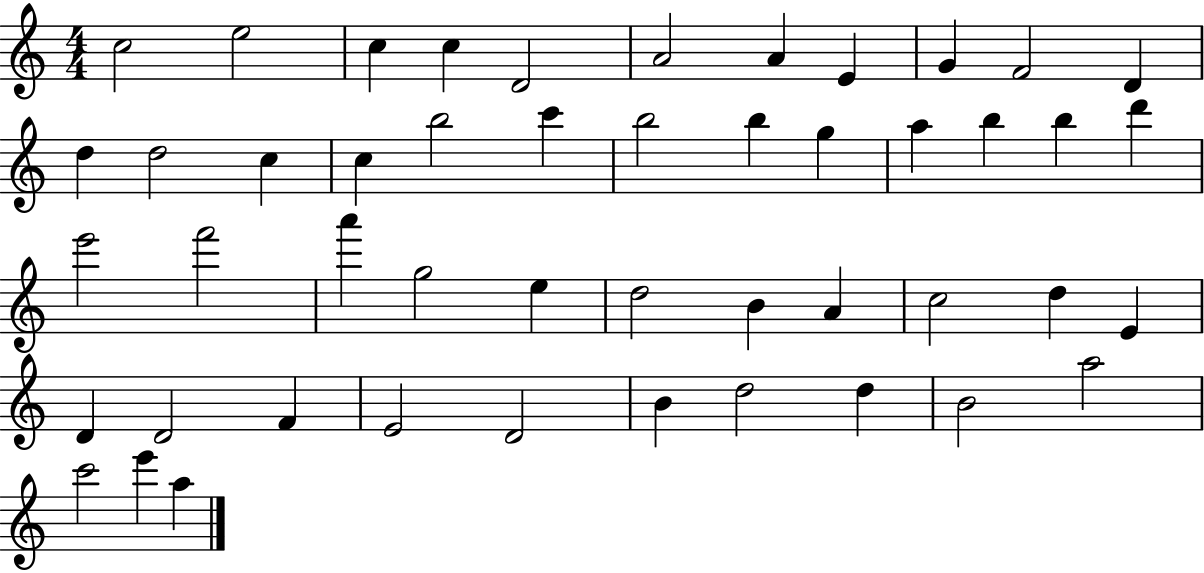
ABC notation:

X:1
T:
M:4/4
L:1/8
K:C
c4 e4 | c2 c2 D4 | A4 A2 E2 | G2 F4 D2 |
d2 d4 c2 | c2 b4 c'2 | b4 b2 g2 | a2 b2 b2 d'2 |
e'4 f'4 | a'2 g4 e2 | d4 B2 A2 | c4 d2 E2 |
D2 D4 F2 | E4 D4 | B2 d4 d2 | B4 a4 |
c'4 e'2 a2 |]